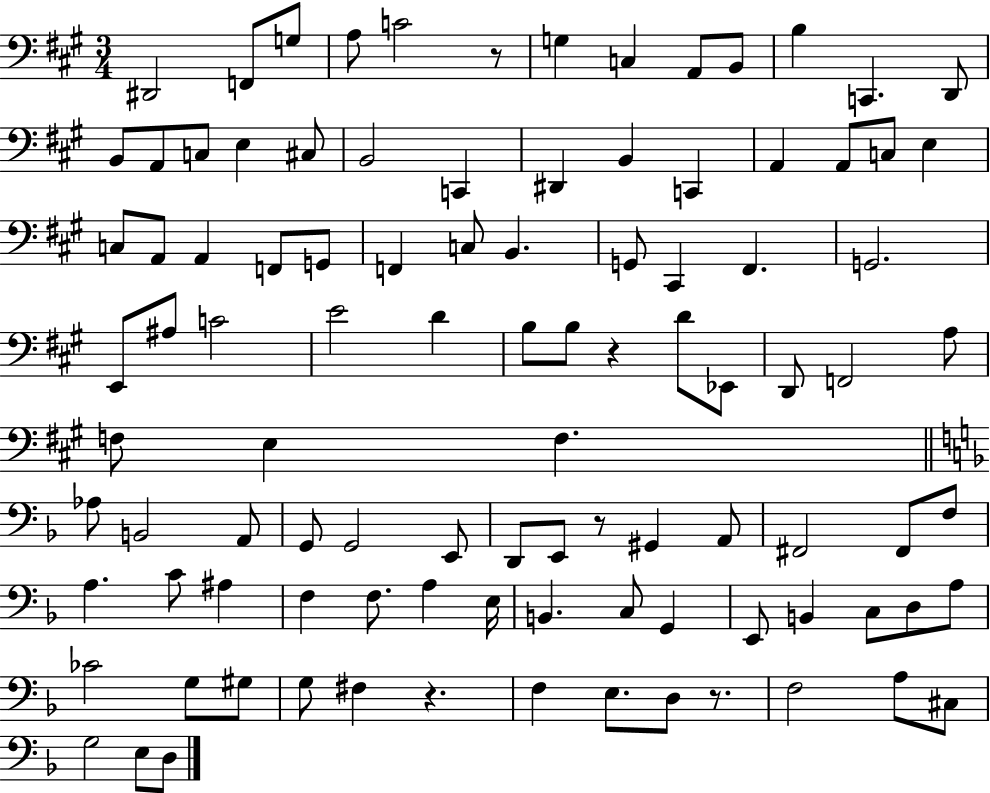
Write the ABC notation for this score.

X:1
T:
M:3/4
L:1/8
K:A clef=bass
^D,,4 =F,, =G, | A, =C4 z | =G,2 =C,2 A,, B,, | B,2 =C,,3 D,, |
B,, A,, =C, E,2 ^C, | B,,4 =C,,2 | ^D,,2 B,,2 =C,,2 | A,,2 A,, =C, E,2 |
=C, A,, A,,2 =F,, =G,, | =F,,2 =C, B,,3 | =G,, C,,2 F,,3 | =G,,6 |
E,, ^A, =C4 | E4 D2 | B, B, z2 D _E,, | D,, =F,,4 A, |
=F, E,2 =F,3 ||
K:F clef=bass
_A, =B,,4 =A,, | G,, G,,4 E,, | D,, E,, z ^G,,2 A,, | ^F,,4 ^F,, =F, |
A,3 C ^A,2 | F,2 F,3/2 A,2 E,/2 | =B,,3 C, G,,2 | E,, =B,,2 C, D, A, |
_C4 G, ^G, | G, ^F,2 z3 | F,2 E,3/2 D, z3/2 | F,4 A, ^C, |
G,4 E, D, |]